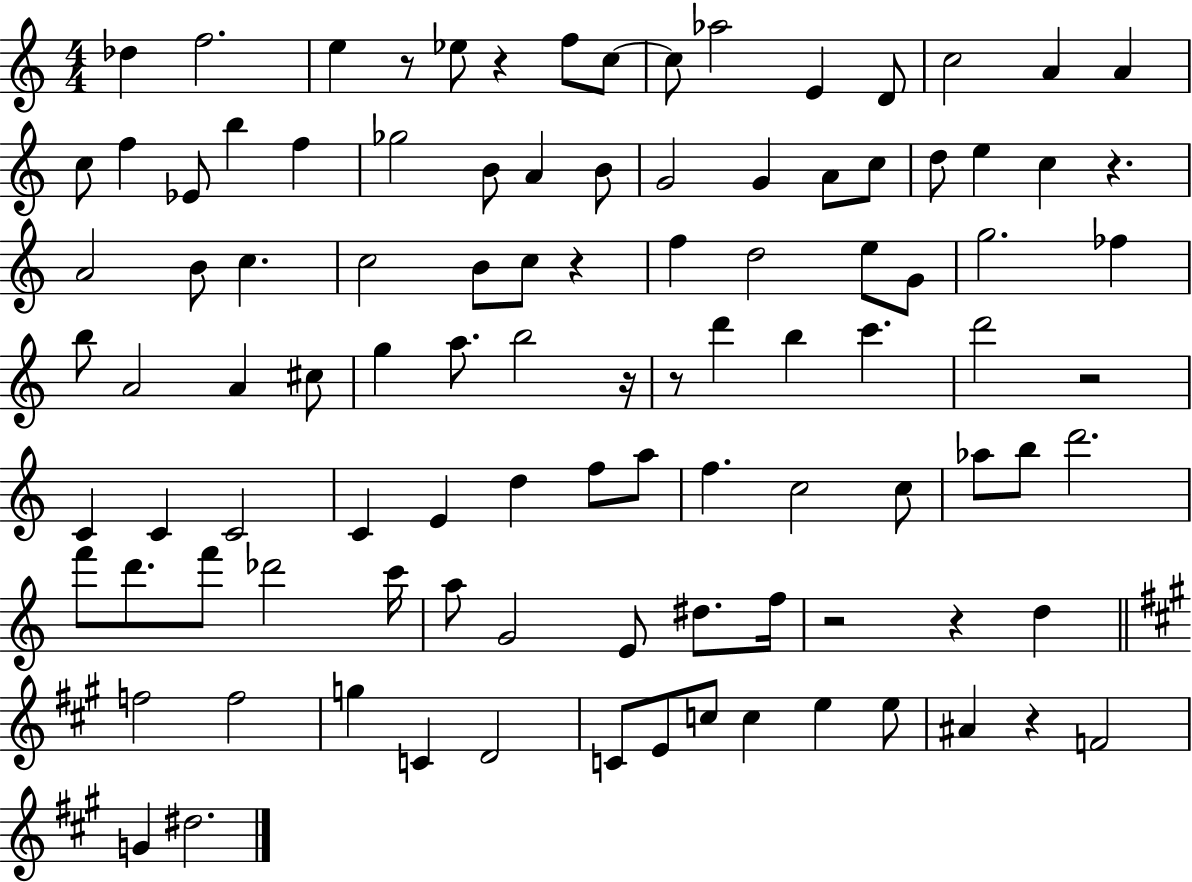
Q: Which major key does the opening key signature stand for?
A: C major